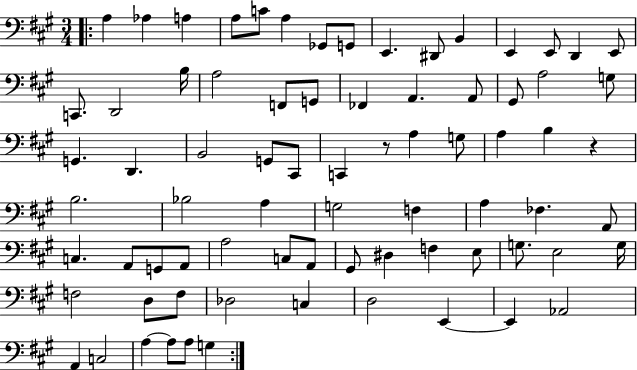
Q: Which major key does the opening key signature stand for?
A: A major